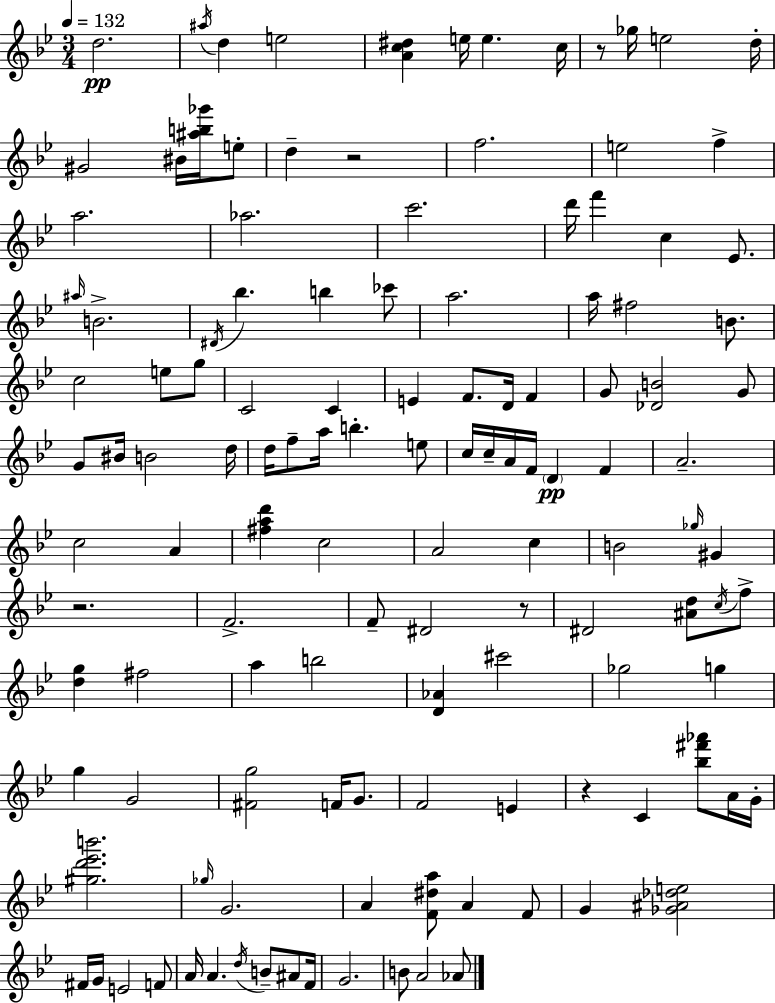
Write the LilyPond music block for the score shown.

{
  \clef treble
  \numericTimeSignature
  \time 3/4
  \key g \minor
  \tempo 4 = 132
  d''2.\pp | \acciaccatura { ais''16 } d''4 e''2 | <a' c'' dis''>4 e''16 e''4. c''16 | r8 ges''16 e''2 d''16-. | \break gis'2 bis'16 <ais'' b'' ges'''>16 e''8-. | d''4-- r2 | f''2. | e''2 f''4-> | \break a''2. | aes''2. | c'''2. | d'''16 f'''4 c''4 ees'8. | \break \grace { ais''16 } b'2.-> | \acciaccatura { dis'16 } bes''4. b''4 ces'''8 | a''2. | a''16 fis''2 b'8. | \break c''2 e''8 g''8 | c'2 c'4 | e'4 f'8. d'16 f'4 | g'8 <des' b'>2 g'8 | \break g'8 bis'16 b'2 d''16 | d''16 f''8-- a''16 b''4.-. e''8 | c''16 c''16-- a'16 f'16 \parenthesize d'4\pp f'4 | a'2.-- | \break c''2 a'4 | <fis'' a'' d'''>4 c''2 | a'2 c''4 | b'2 \grace { ges''16 } gis'4 | \break r2. | f'2.-> | f'8-- dis'2 r8 | dis'2 <ais' d''>8 \acciaccatura { c''16 } f''8-> | \break <d'' g''>4 fis''2 | a''4 b''2 | <d' aes'>4 cis'''2 | ges''2 g''4 | \break g''4 g'2 | <fis' g''>2 f'16 g'8. | f'2 e'4 | r4 c'4 <bes'' fis''' aes'''>8 a'16 g'16-. | \break <gis'' d''' ees''' b'''>2. | \grace { ges''16 } g'2. | a'4 <f' dis'' a''>8 a'4 f'8 | g'4 <ges' ais' des'' e''>2 | \break fis'16 g'16 e'2 f'8 | a'16 a'4. \acciaccatura { d''16 } b'8-- ais'8 f'16 | g'2. | b'8 a'2 aes'8 | \break \bar "|."
}